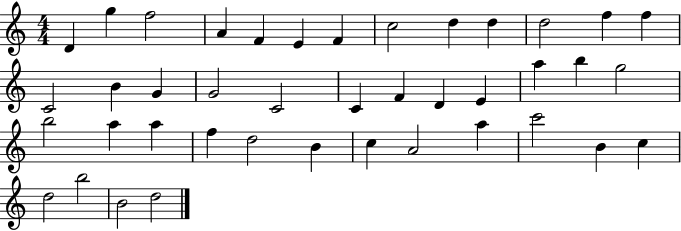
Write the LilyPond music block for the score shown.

{
  \clef treble
  \numericTimeSignature
  \time 4/4
  \key c \major
  d'4 g''4 f''2 | a'4 f'4 e'4 f'4 | c''2 d''4 d''4 | d''2 f''4 f''4 | \break c'2 b'4 g'4 | g'2 c'2 | c'4 f'4 d'4 e'4 | a''4 b''4 g''2 | \break b''2 a''4 a''4 | f''4 d''2 b'4 | c''4 a'2 a''4 | c'''2 b'4 c''4 | \break d''2 b''2 | b'2 d''2 | \bar "|."
}